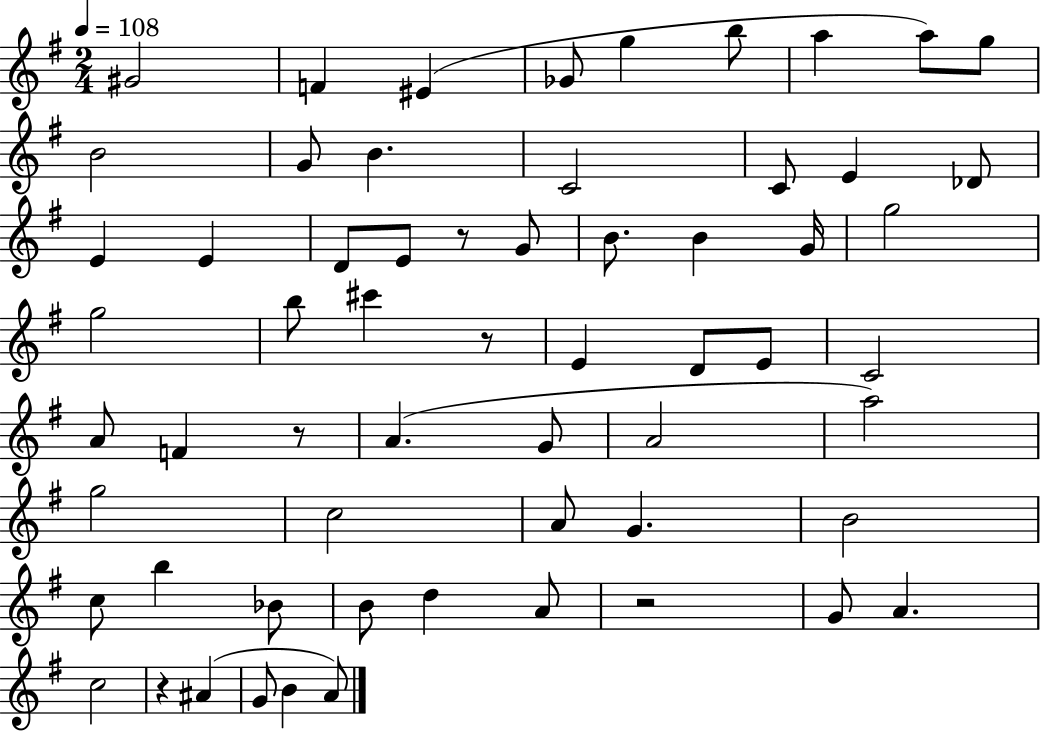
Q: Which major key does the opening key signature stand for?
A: G major